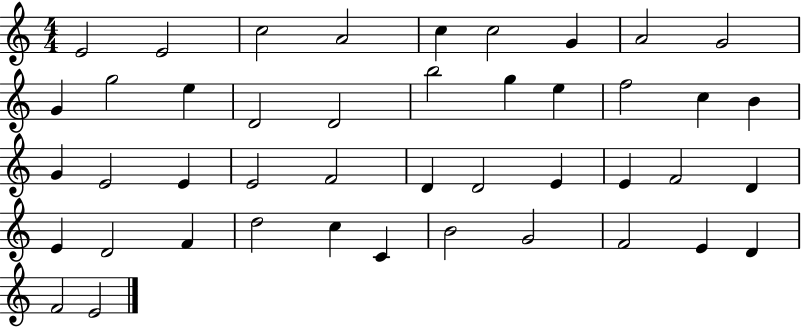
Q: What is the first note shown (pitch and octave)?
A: E4